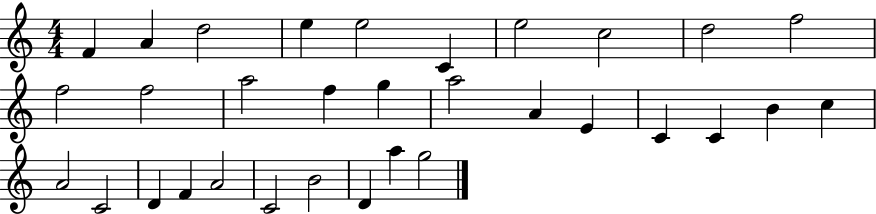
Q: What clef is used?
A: treble